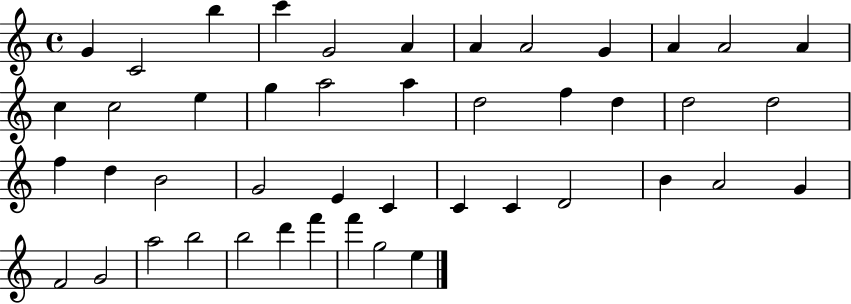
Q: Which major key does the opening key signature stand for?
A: C major